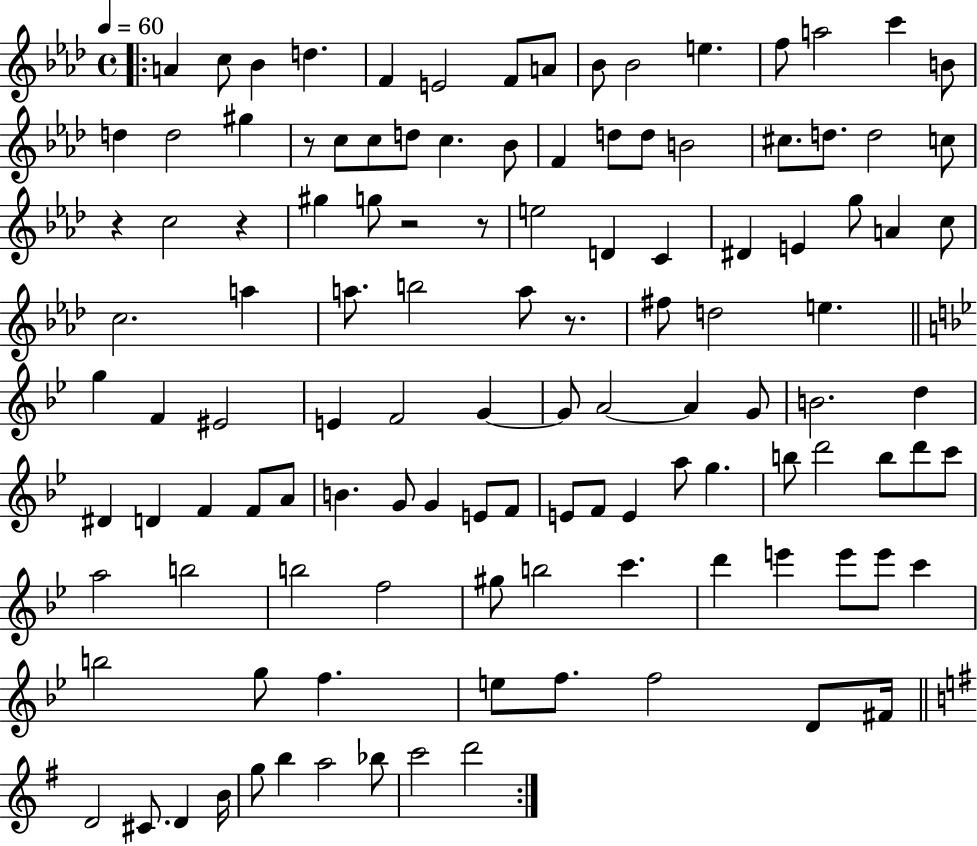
X:1
T:
M:C
L:1/8
Q:1/4=60
K:Ab
|: =A2 c B2 =d3 | F2 =E4 F =A | B B4 =e3 | f =a4 c'2 =B |
=d2 =d4 ^g2 | z c c =d c3 B | F2 =d =d =B4 | ^c3/2 =d3/2 =d4 =c |
z2 c4 z2 | ^g2 =g z4 z | =e4 =D2 C2 | ^D2 =E2 g =A2 c |
c6 =a2 | =a3/2 =b4 =a z3/2 | ^f =d4 =e3 ||
K:Bb
g2 F2 ^E4 | =E2 F4 G2- | G A4- A2 G | =B6 d2 |
^D2 =D2 F2 F A | =B3 G G2 =E F | =E F =E2 a g3 | =b d'4 =b d' c' |
a4 =b4 | =b4 f4 | ^g =b4 c'3 | d'2 =e'2 =e' =e' c'2 |
=b4 g f3 | =e f3/2 f4 D ^F/2 ||
K:G
D4 ^C3/2 D2 B/2 | g b2 a4 _b | c'4 d'4 :|